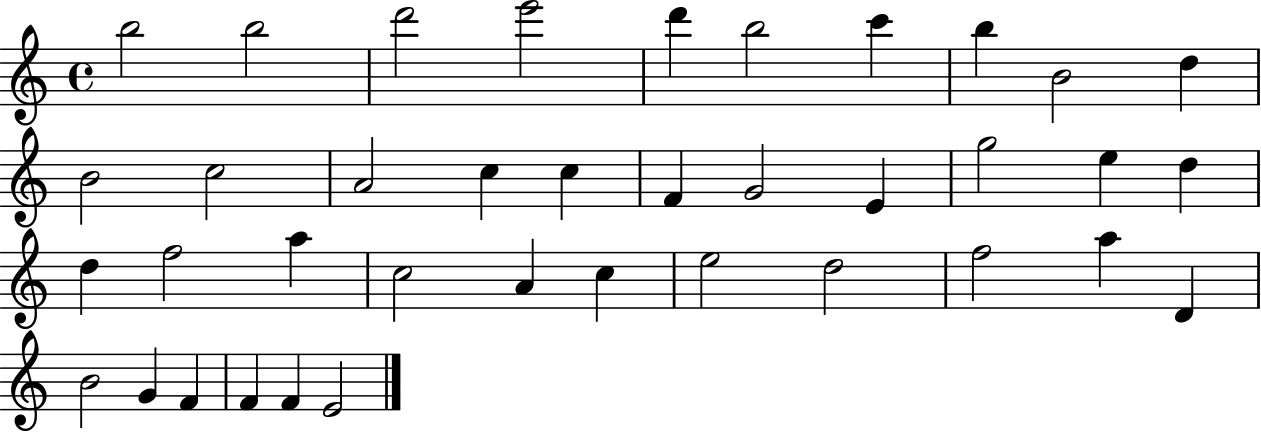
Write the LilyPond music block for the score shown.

{
  \clef treble
  \time 4/4
  \defaultTimeSignature
  \key c \major
  b''2 b''2 | d'''2 e'''2 | d'''4 b''2 c'''4 | b''4 b'2 d''4 | \break b'2 c''2 | a'2 c''4 c''4 | f'4 g'2 e'4 | g''2 e''4 d''4 | \break d''4 f''2 a''4 | c''2 a'4 c''4 | e''2 d''2 | f''2 a''4 d'4 | \break b'2 g'4 f'4 | f'4 f'4 e'2 | \bar "|."
}